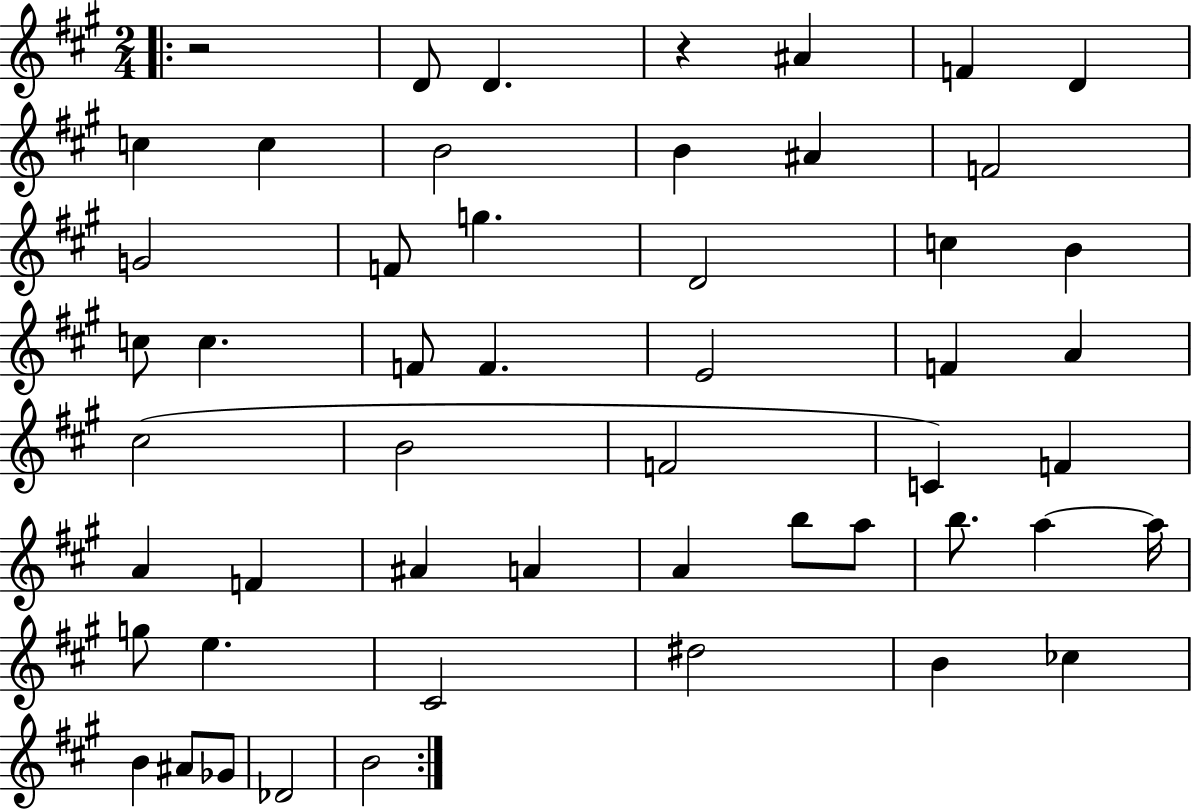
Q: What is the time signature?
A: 2/4